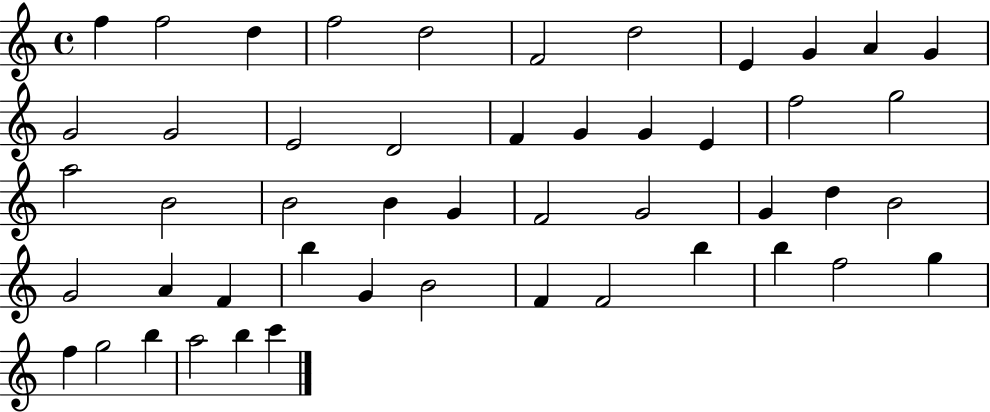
F5/q F5/h D5/q F5/h D5/h F4/h D5/h E4/q G4/q A4/q G4/q G4/h G4/h E4/h D4/h F4/q G4/q G4/q E4/q F5/h G5/h A5/h B4/h B4/h B4/q G4/q F4/h G4/h G4/q D5/q B4/h G4/h A4/q F4/q B5/q G4/q B4/h F4/q F4/h B5/q B5/q F5/h G5/q F5/q G5/h B5/q A5/h B5/q C6/q